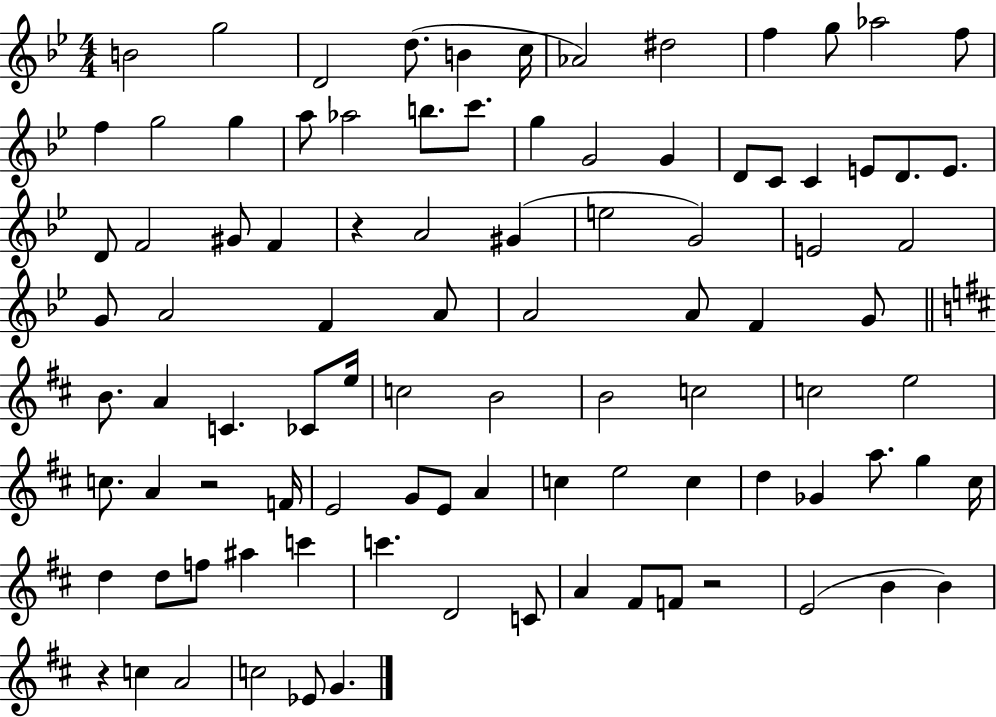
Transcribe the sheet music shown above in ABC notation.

X:1
T:
M:4/4
L:1/8
K:Bb
=B4 g4 | D4 (d3/2 =B2 c/2 | _A4) ^d4 | f2 g _a4 f |
f2 g4 g2 | a _a4 =b3/2 c'3/2 | g2 G4 G2 | D C C2 =E D3/2 =E3/2 |
D F4 ^G F2 | z2 A4 (^G2 | =e4 G4) | =E4 F4 |
G A4 F2 A | A4 A F2 G ||
K:D
B3/2 A2 =C3 _C e/2 | =c4 B4 | B4 =c4 | =c4 e4 |
=c3/2 A2 z4 =F/2 | E4 G E A2 | =c2 e4 =c2 | d2 _G2 a3/2 =g2 c/2 |
d2 d =f ^a2 =c'2 | =c'3 D4 =C | A2 F =F z4 | (E4 B2 B2) |
z2 =c2 A4 | =c4 _E G3 |]